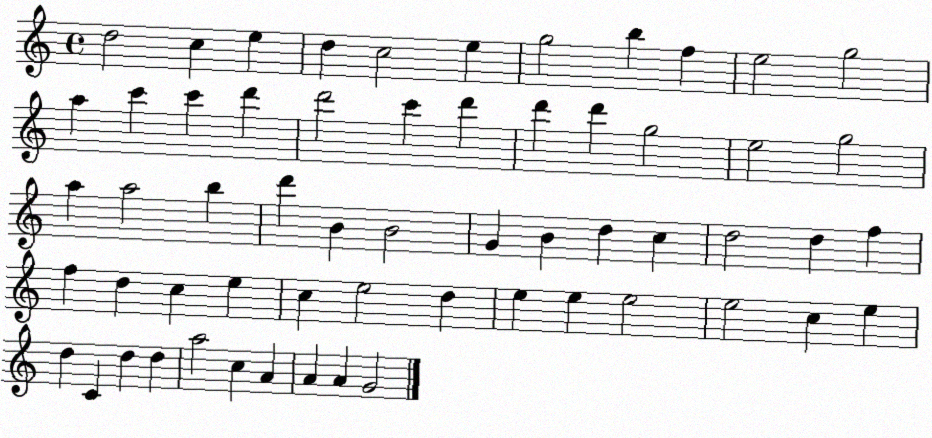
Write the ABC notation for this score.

X:1
T:
M:C
L:1/8
K:C
d4 c2 e2 | d2 c4 e2 | g4 b2 f2 | e4 g4 |
a2 c'2 c'2 d'2 | d'4 c'2 d'2 | d'2 d'2 g4 | e4 g4 |
a2 a4 b2 | d'2 B2 B4 | G2 B2 d2 c2 | d4 d2 f2 |
f2 d2 c2 e2 | c2 e4 d2 | e2 e2 e4 | e4 c2 e2 |
d2 C2 d2 d2 | a4 c2 A2 | A2 A2 G4 |]